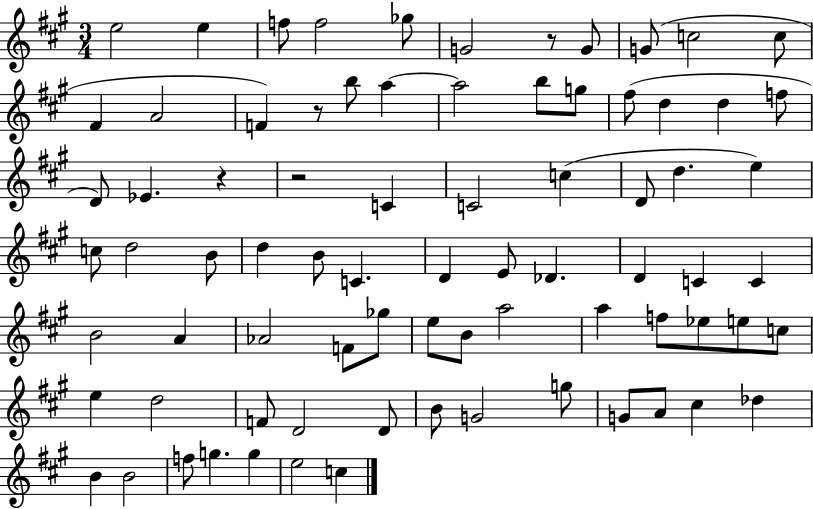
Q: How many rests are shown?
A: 4